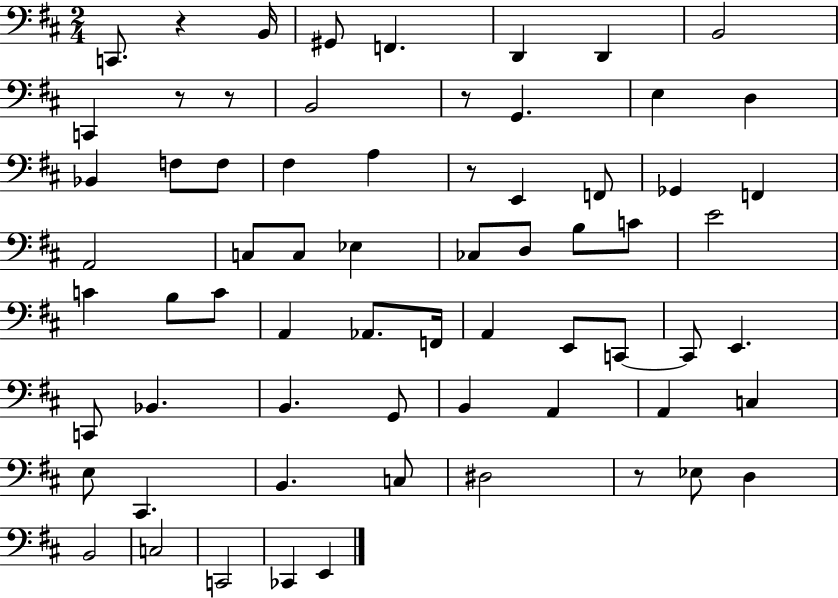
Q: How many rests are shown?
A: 6